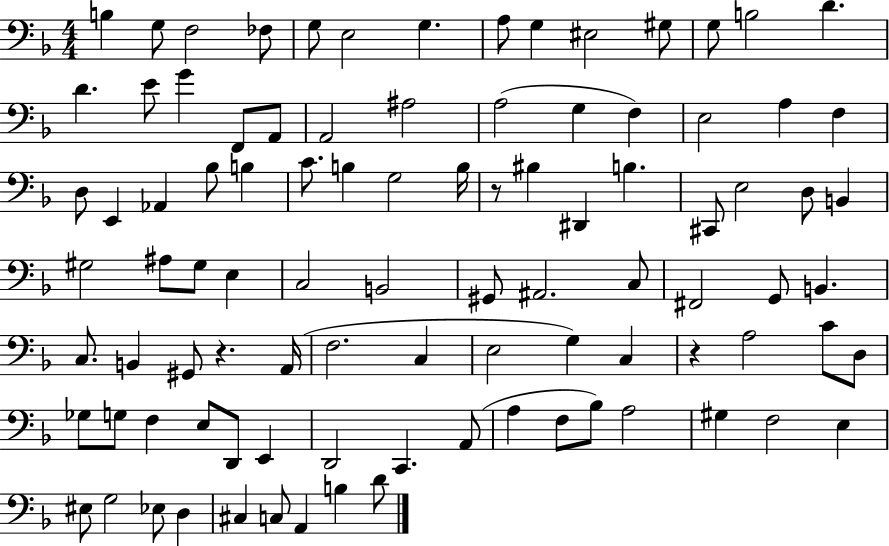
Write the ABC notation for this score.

X:1
T:
M:4/4
L:1/8
K:F clef=bass
=B,2 G, F,4 _F, | G, E,4 G,3 | A, G,2 ^E,4 ^G, | G, =B,4 D3 |
D3 E G2 F,, A,, | A,,4 ^A,4 | (A,4 G,2 F,2) | E,4 A,2 F,2 |
D, E,,2 _A,,2 B, =B,2 | C3/2 =B,2 G,4 =B,/2 | z ^B,2 ^D,,2 =B,3 | ^C,, E,4 D, =B,,2 |
^G,4 ^A, ^G, E,2 | C,4 =B,,4 | ^G,, ^A,,6 C, | ^F,,4 G,, =B,,3 |
C,3/2 =B,,2 ^G,, z3 (A,,/2 | F,6 C,2 | E,4 G,2) C,2 | z2 A,4 C D, |
_G, =G, F,2 E, D,, E,,2 | D,,4 C,,3 (A,, | A,2 F, B,) A,4 | ^G,2 F,4 E,2 |
^E, G,4 _E, D,2 | ^C,2 =C, A,,2 =B,2 D |]